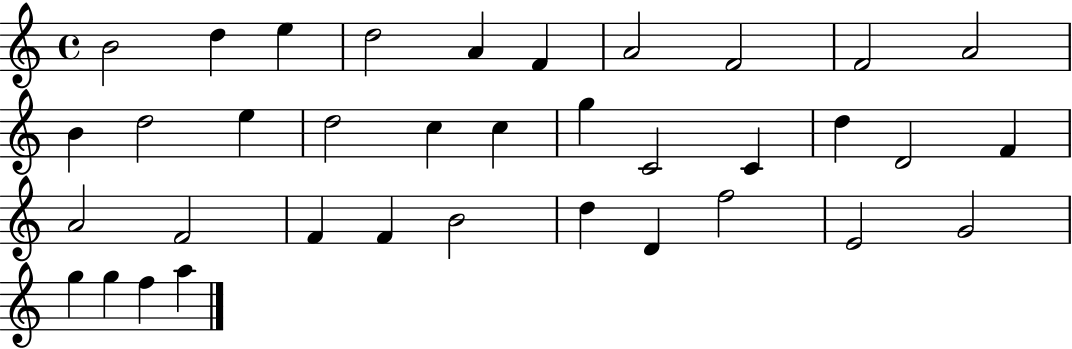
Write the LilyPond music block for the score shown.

{
  \clef treble
  \time 4/4
  \defaultTimeSignature
  \key c \major
  b'2 d''4 e''4 | d''2 a'4 f'4 | a'2 f'2 | f'2 a'2 | \break b'4 d''2 e''4 | d''2 c''4 c''4 | g''4 c'2 c'4 | d''4 d'2 f'4 | \break a'2 f'2 | f'4 f'4 b'2 | d''4 d'4 f''2 | e'2 g'2 | \break g''4 g''4 f''4 a''4 | \bar "|."
}